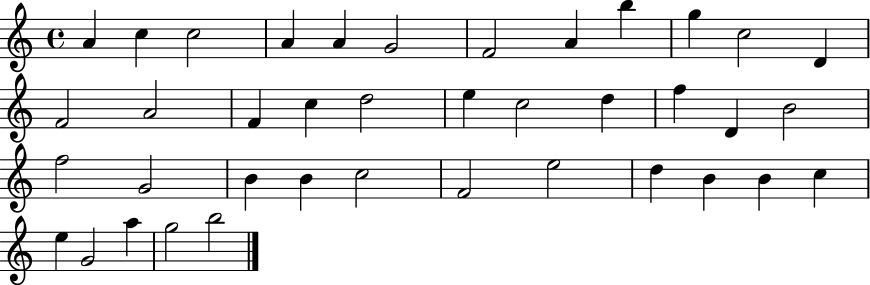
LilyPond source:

{
  \clef treble
  \time 4/4
  \defaultTimeSignature
  \key c \major
  a'4 c''4 c''2 | a'4 a'4 g'2 | f'2 a'4 b''4 | g''4 c''2 d'4 | \break f'2 a'2 | f'4 c''4 d''2 | e''4 c''2 d''4 | f''4 d'4 b'2 | \break f''2 g'2 | b'4 b'4 c''2 | f'2 e''2 | d''4 b'4 b'4 c''4 | \break e''4 g'2 a''4 | g''2 b''2 | \bar "|."
}